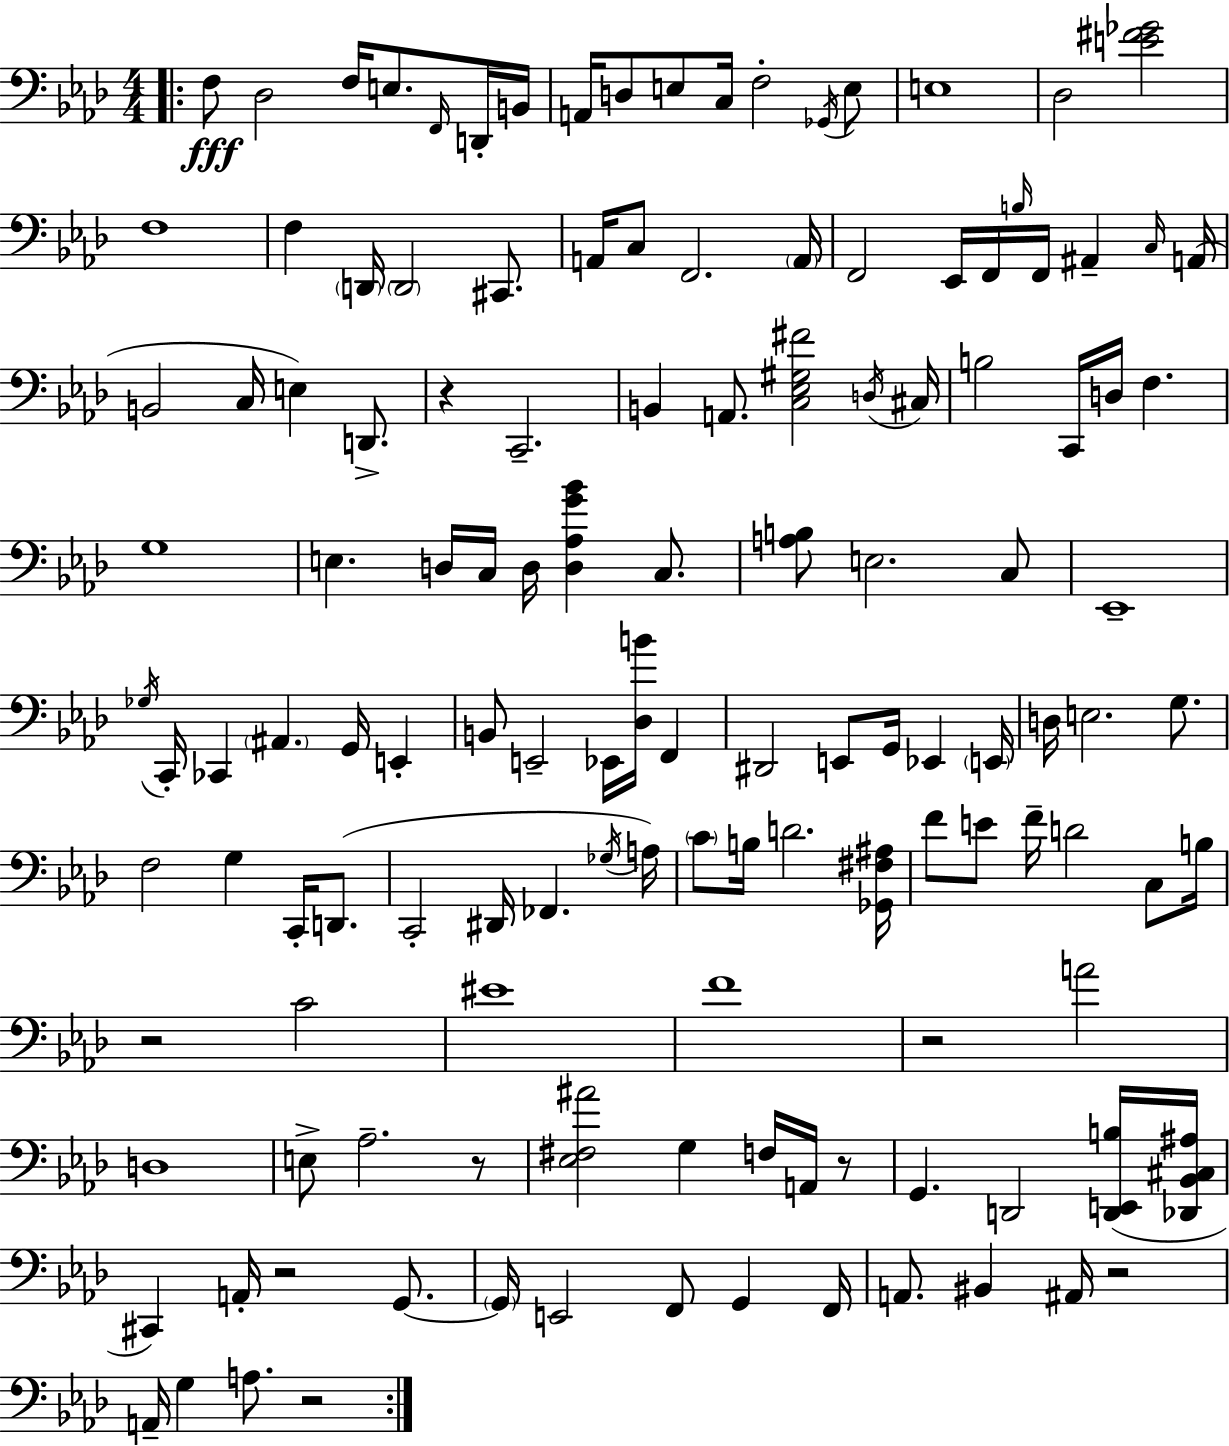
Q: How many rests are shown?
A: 8